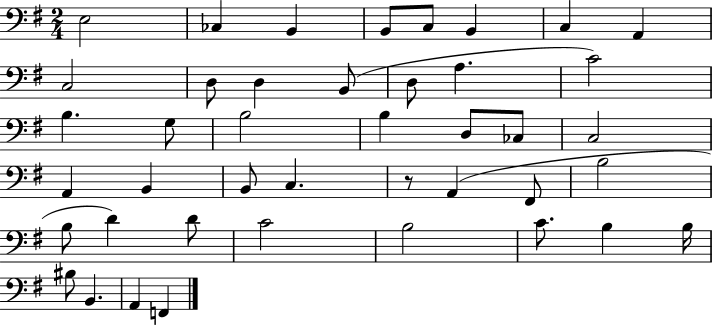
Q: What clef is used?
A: bass